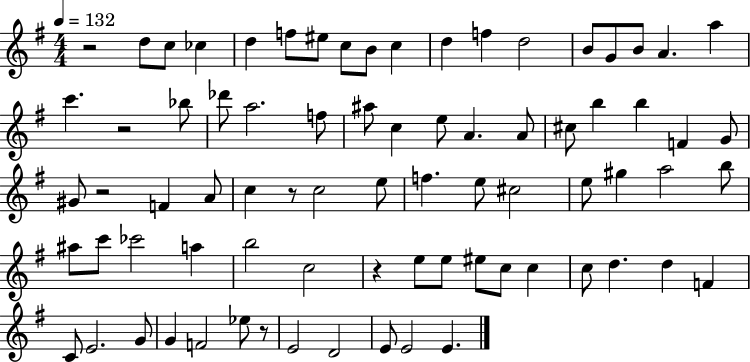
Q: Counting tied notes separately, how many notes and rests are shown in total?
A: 77